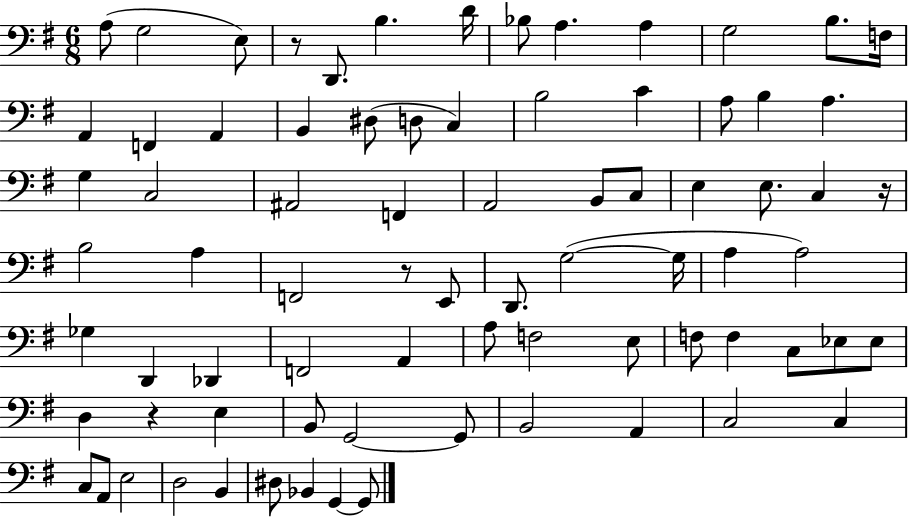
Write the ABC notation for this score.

X:1
T:
M:6/8
L:1/8
K:G clef=bass
(A, G,4 E,) | z D,,3/2 B,3 D/2 | _B, A,3 A,2 | G,4 B,3/2 =F,/2 |
A,,2 =F,,2 A,,2 | B,,2 (^D, =D, C,2) | B,4 C2 | A, B,2 A,3 |
G,2 C,4 | ^A,,4 =F,,2 | A,,4 B,, C, | E,2 E,3/2 C,2 z/2 |
B,4 A,2 | =F,,4 z E,, | D,,3/2 (G,4- G,/2 | A,2 A,4) |
_G,2 D,,2 _D,,2 | =F,,4 A,,2 | A, =F,4 E, | =F, =F,2 C, _E, _E, |
D,2 z2 E,2 | B,, G,,4- G,, | B,,4 A,,2 | C,4 C,2 |
C, A,, E,4 | D,4 B,,2 | ^D, _B,,2 G,,2- G,, |]